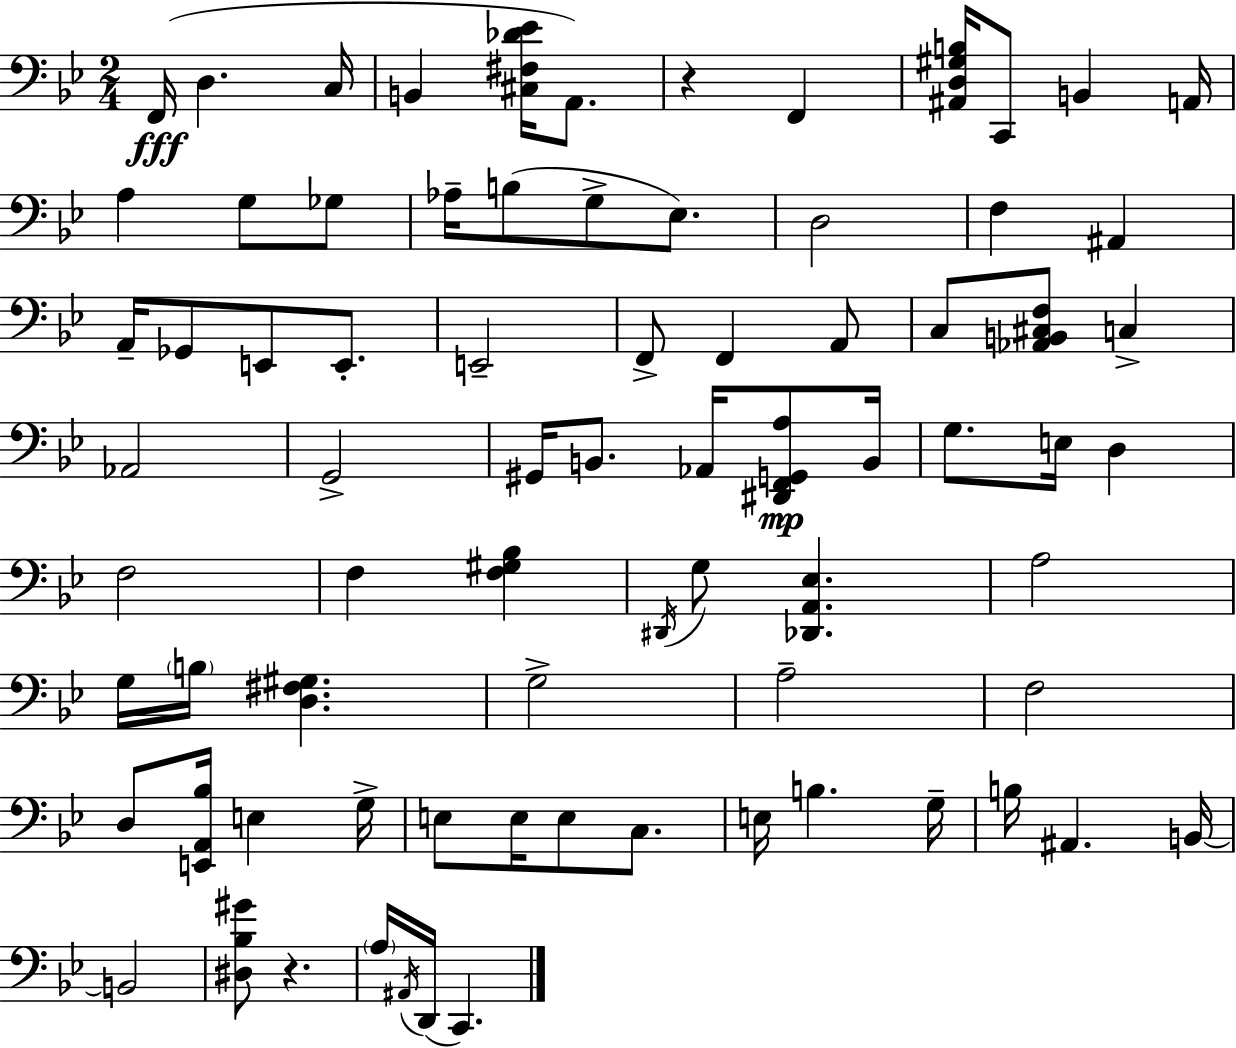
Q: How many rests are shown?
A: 2